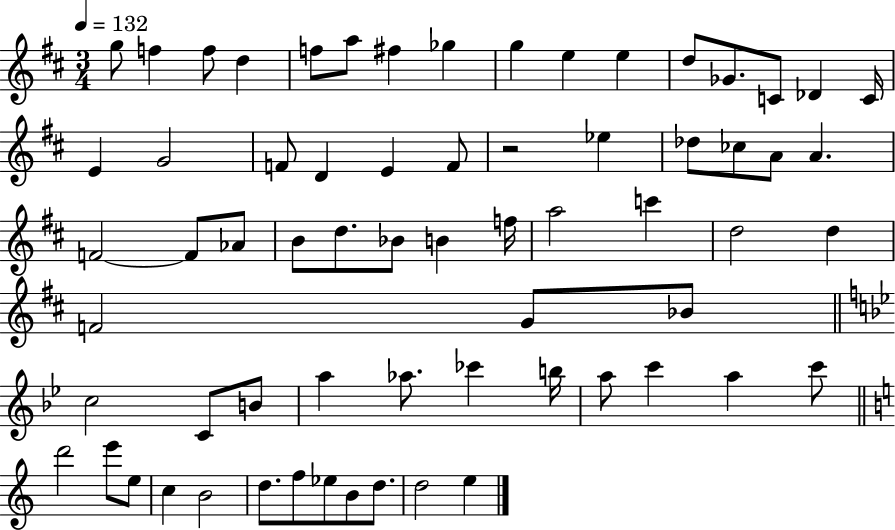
G5/e F5/q F5/e D5/q F5/e A5/e F#5/q Gb5/q G5/q E5/q E5/q D5/e Gb4/e. C4/e Db4/q C4/s E4/q G4/h F4/e D4/q E4/q F4/e R/h Eb5/q Db5/e Cb5/e A4/e A4/q. F4/h F4/e Ab4/e B4/e D5/e. Bb4/e B4/q F5/s A5/h C6/q D5/h D5/q F4/h G4/e Bb4/e C5/h C4/e B4/e A5/q Ab5/e. Cb6/q B5/s A5/e C6/q A5/q C6/e D6/h E6/e E5/e C5/q B4/h D5/e. F5/e Eb5/e B4/e D5/e. D5/h E5/q